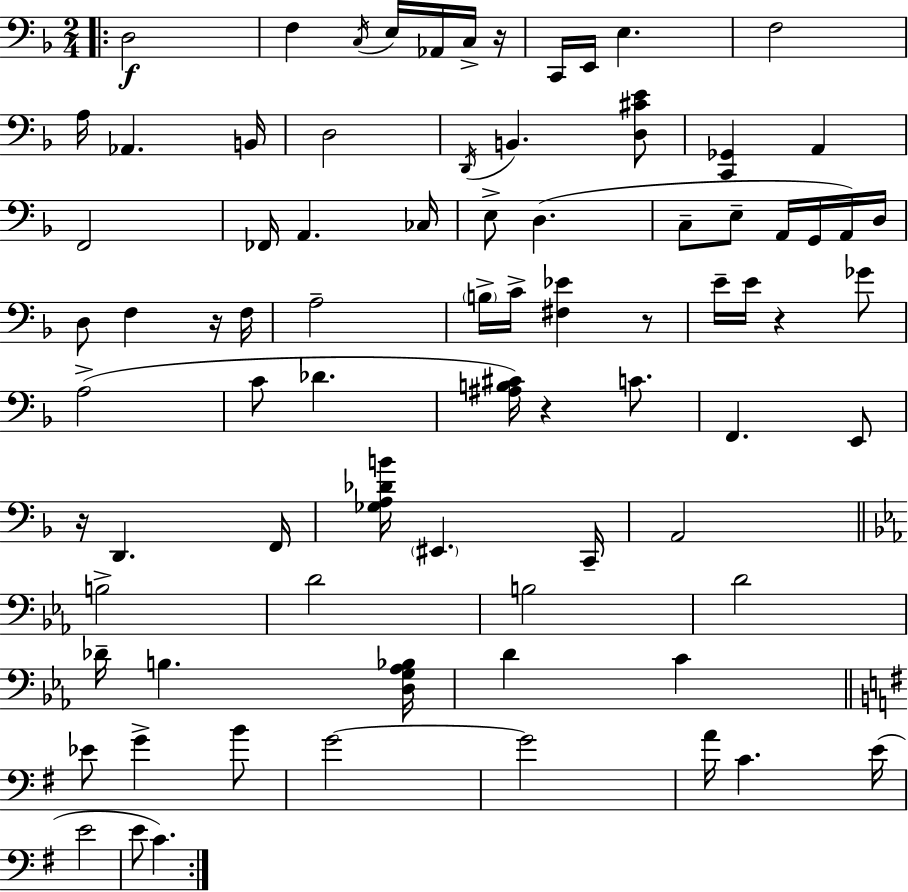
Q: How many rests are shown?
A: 6